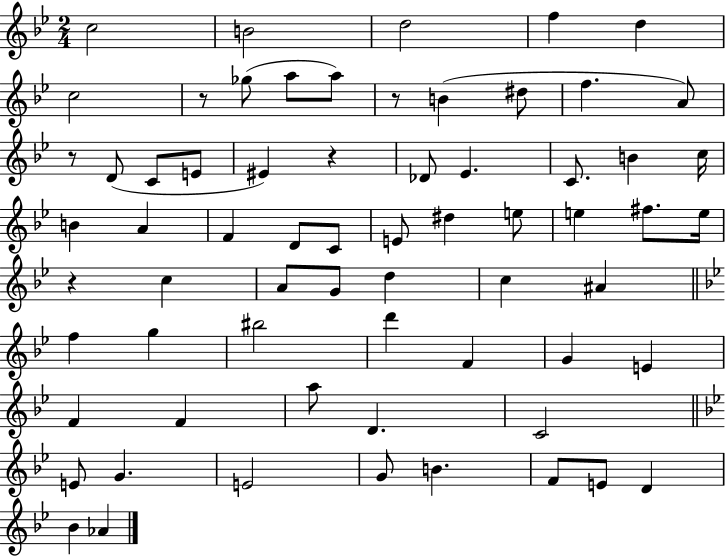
C5/h B4/h D5/h F5/q D5/q C5/h R/e Gb5/e A5/e A5/e R/e B4/q D#5/e F5/q. A4/e R/e D4/e C4/e E4/e E#4/q R/q Db4/e Eb4/q. C4/e. B4/q C5/s B4/q A4/q F4/q D4/e C4/e E4/e D#5/q E5/e E5/q F#5/e. E5/s R/q C5/q A4/e G4/e D5/q C5/q A#4/q F5/q G5/q B#5/h D6/q F4/q G4/q E4/q F4/q F4/q A5/e D4/q. C4/h E4/e G4/q. E4/h G4/e B4/q. F4/e E4/e D4/q Bb4/q Ab4/q